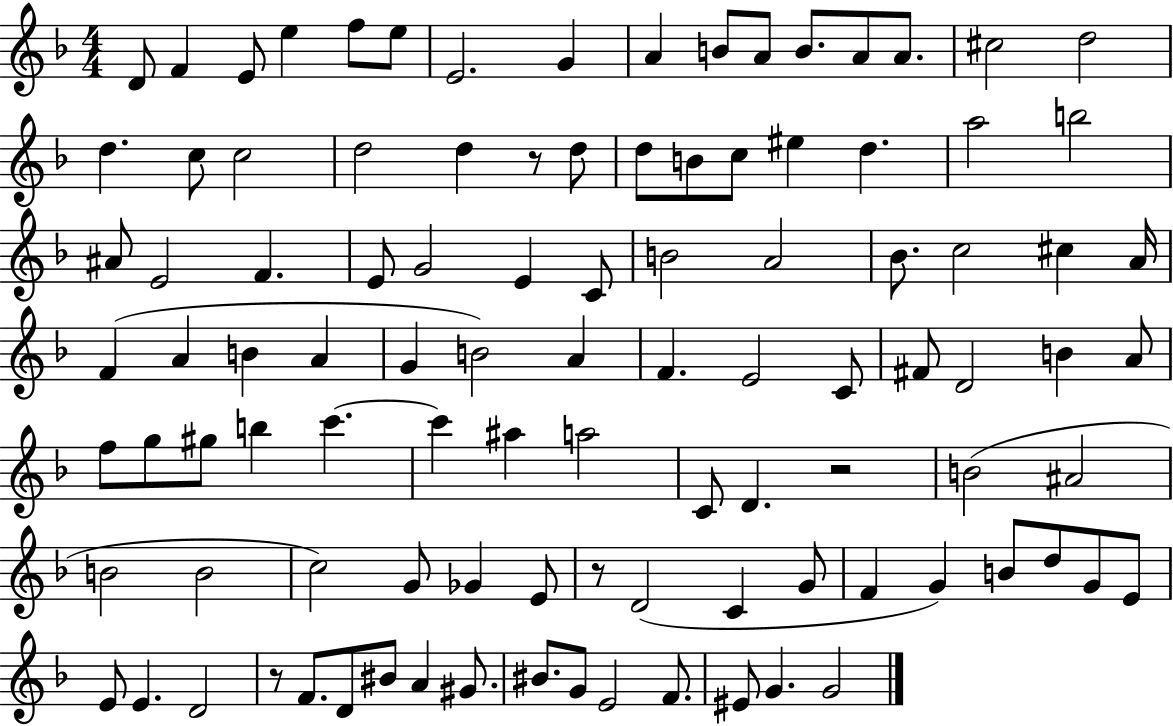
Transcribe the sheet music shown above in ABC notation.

X:1
T:
M:4/4
L:1/8
K:F
D F2 E e2 f e | E6 G2 | A2 =B A =B3/2 A A3/2 | ^c4 d4 |
d3 c c4 | d4 d2 z d | d =B c ^e2 d3 | a4 =b4 |
^A E4 F3 | E G4 E2 C | =B4 A4 | B3/2 c4 ^c2 A/2 |
(F2 A2 =B2 A2 | G2 =B4) A2 | F3 E4 C | ^F D4 =B2 A |
f g ^g =b2 c'3- | c'2 ^a2 =a4 | C D3 z4 | (=B4 ^A4 |
=B4 =B4 | c4) G _G2 E | z (D4 C2 G | F2 G2) =B d G E |
E E3 D4 | z F3/2 D ^B A2 ^G3/2 | ^B3/2 G E4 F3/2 | ^E G3 G4 |]